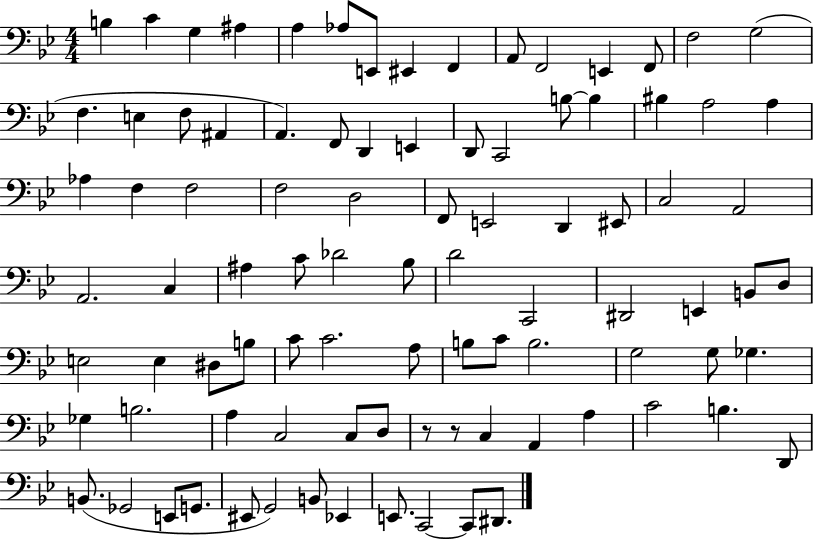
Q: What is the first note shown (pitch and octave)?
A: B3